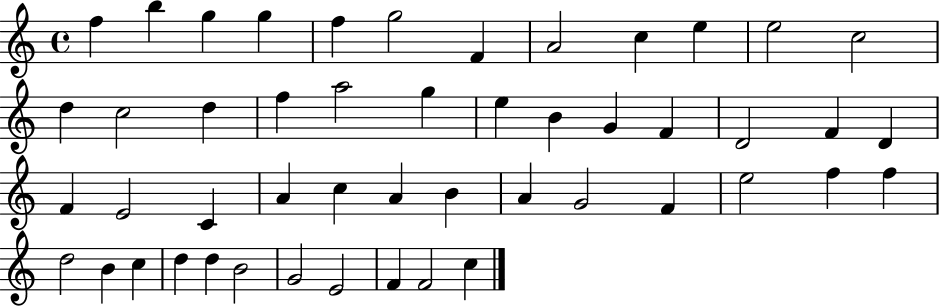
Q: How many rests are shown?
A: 0